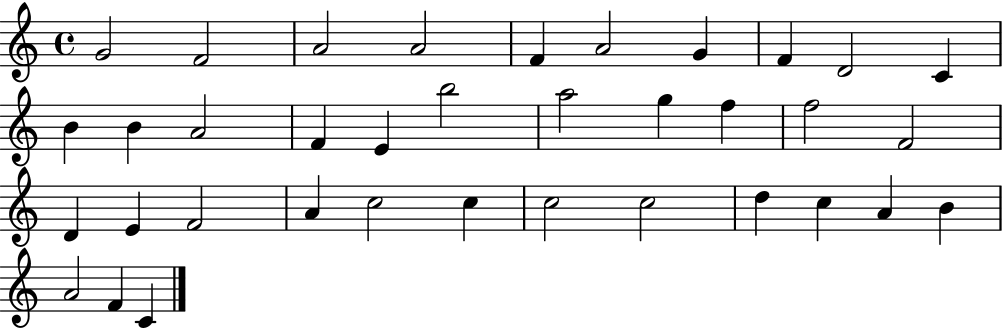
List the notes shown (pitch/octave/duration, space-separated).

G4/h F4/h A4/h A4/h F4/q A4/h G4/q F4/q D4/h C4/q B4/q B4/q A4/h F4/q E4/q B5/h A5/h G5/q F5/q F5/h F4/h D4/q E4/q F4/h A4/q C5/h C5/q C5/h C5/h D5/q C5/q A4/q B4/q A4/h F4/q C4/q